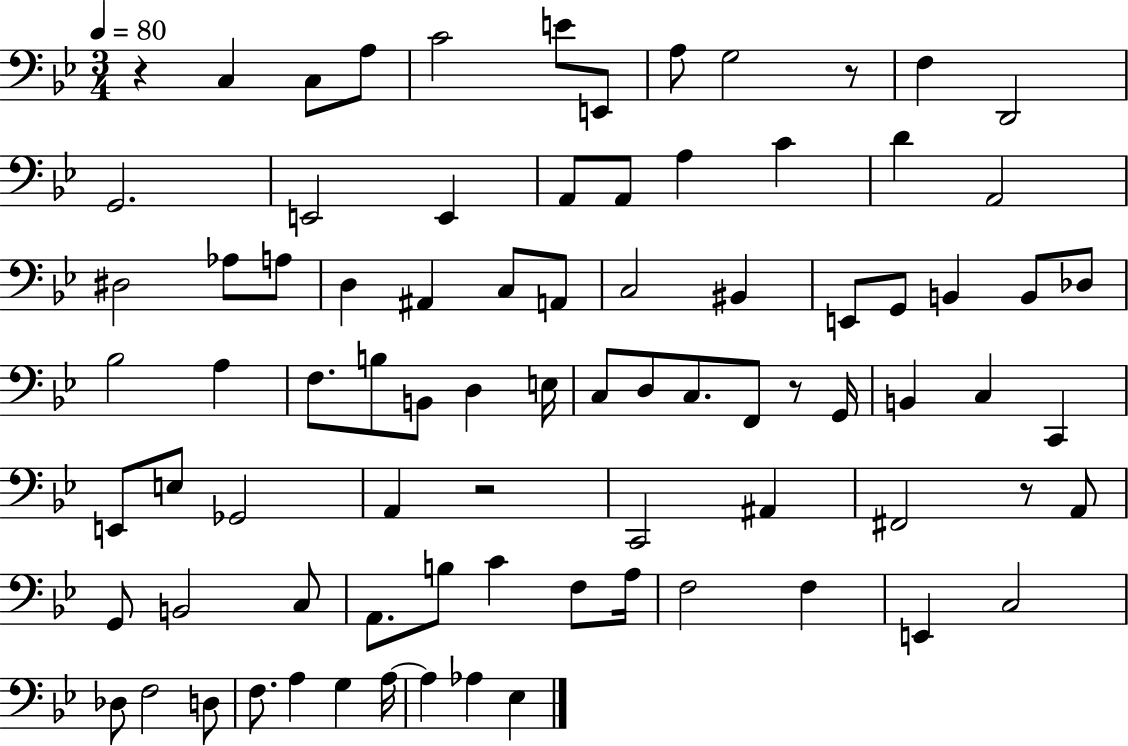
R/q C3/q C3/e A3/e C4/h E4/e E2/e A3/e G3/h R/e F3/q D2/h G2/h. E2/h E2/q A2/e A2/e A3/q C4/q D4/q A2/h D#3/h Ab3/e A3/e D3/q A#2/q C3/e A2/e C3/h B#2/q E2/e G2/e B2/q B2/e Db3/e Bb3/h A3/q F3/e. B3/e B2/e D3/q E3/s C3/e D3/e C3/e. F2/e R/e G2/s B2/q C3/q C2/q E2/e E3/e Gb2/h A2/q R/h C2/h A#2/q F#2/h R/e A2/e G2/e B2/h C3/e A2/e. B3/e C4/q F3/e A3/s F3/h F3/q E2/q C3/h Db3/e F3/h D3/e F3/e. A3/q G3/q A3/s A3/q Ab3/q Eb3/q